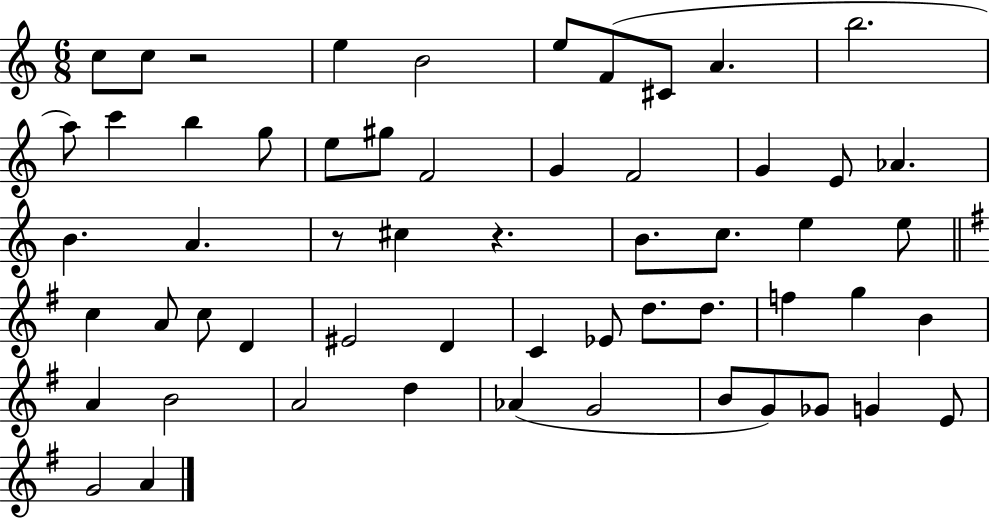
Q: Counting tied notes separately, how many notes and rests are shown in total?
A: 57